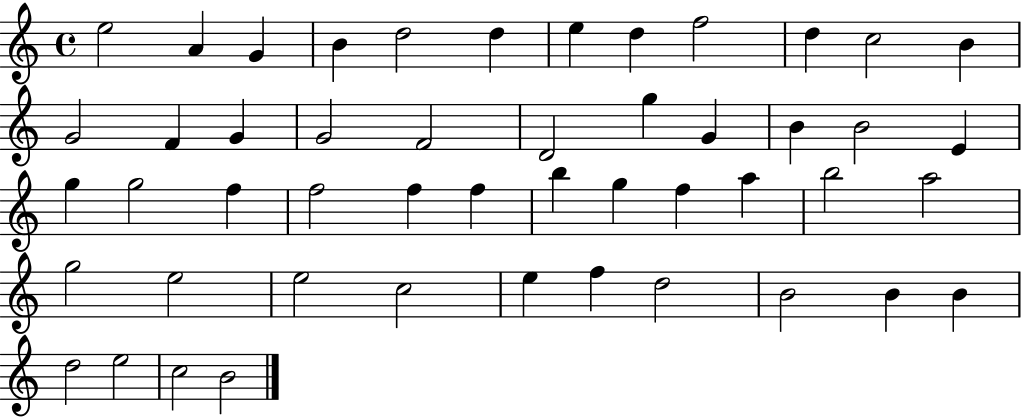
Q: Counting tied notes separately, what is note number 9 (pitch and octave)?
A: F5